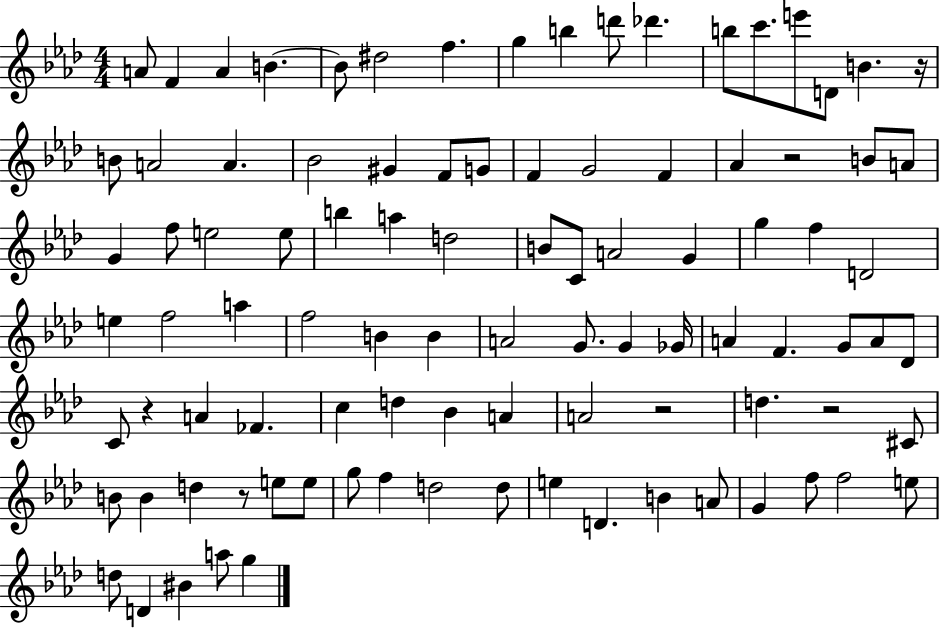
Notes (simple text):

A4/e F4/q A4/q B4/q. B4/e D#5/h F5/q. G5/q B5/q D6/e Db6/q. B5/e C6/e. E6/e D4/e B4/q. R/s B4/e A4/h A4/q. Bb4/h G#4/q F4/e G4/e F4/q G4/h F4/q Ab4/q R/h B4/e A4/e G4/q F5/e E5/h E5/e B5/q A5/q D5/h B4/e C4/e A4/h G4/q G5/q F5/q D4/h E5/q F5/h A5/q F5/h B4/q B4/q A4/h G4/e. G4/q Gb4/s A4/q F4/q. G4/e A4/e Db4/e C4/e R/q A4/q Fb4/q. C5/q D5/q Bb4/q A4/q A4/h R/h D5/q. R/h C#4/e B4/e B4/q D5/q R/e E5/e E5/e G5/e F5/q D5/h D5/e E5/q D4/q. B4/q A4/e G4/q F5/e F5/h E5/e D5/e D4/q B#4/q A5/e G5/q